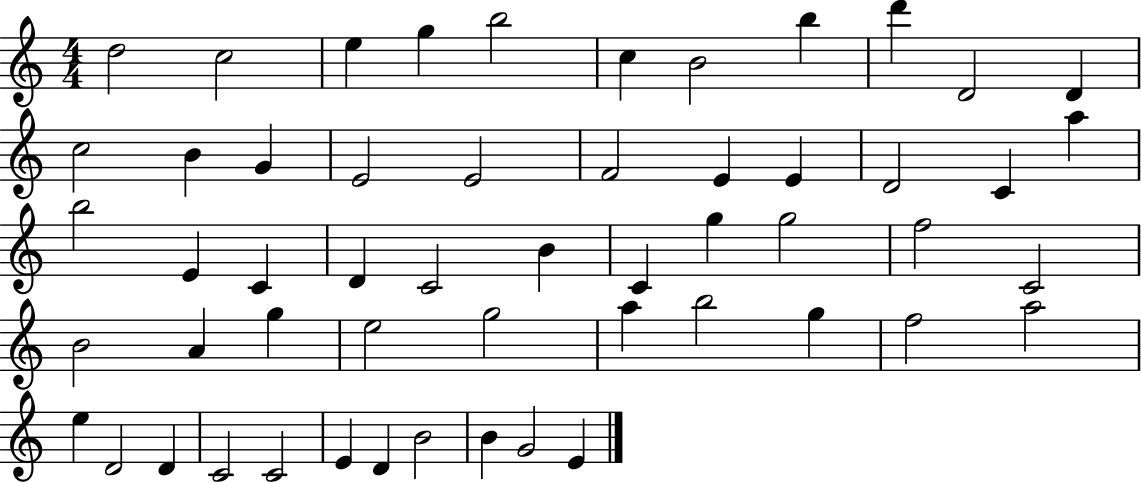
D5/h C5/h E5/q G5/q B5/h C5/q B4/h B5/q D6/q D4/h D4/q C5/h B4/q G4/q E4/h E4/h F4/h E4/q E4/q D4/h C4/q A5/q B5/h E4/q C4/q D4/q C4/h B4/q C4/q G5/q G5/h F5/h C4/h B4/h A4/q G5/q E5/h G5/h A5/q B5/h G5/q F5/h A5/h E5/q D4/h D4/q C4/h C4/h E4/q D4/q B4/h B4/q G4/h E4/q